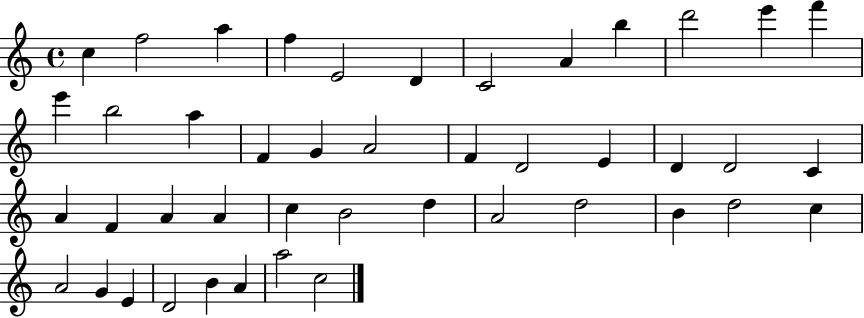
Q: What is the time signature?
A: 4/4